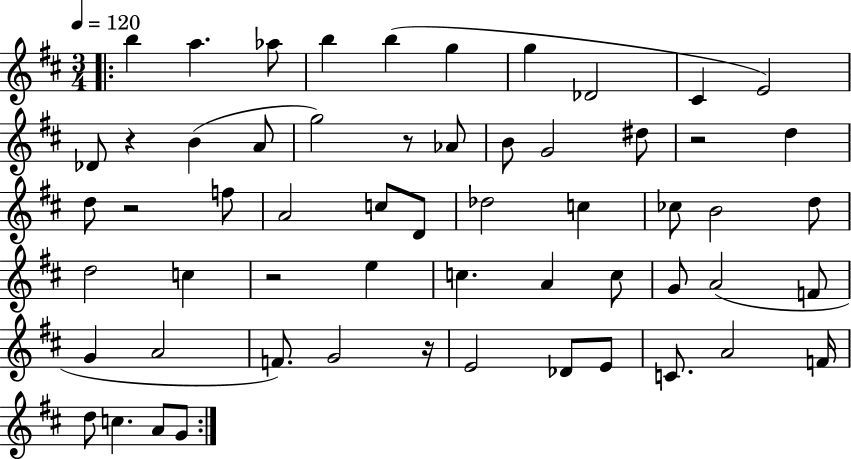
{
  \clef treble
  \numericTimeSignature
  \time 3/4
  \key d \major
  \tempo 4 = 120
  \repeat volta 2 { \bar ".|:" b''4 a''4. aes''8 | b''4 b''4( g''4 | g''4 des'2 | cis'4 e'2) | \break des'8 r4 b'4( a'8 | g''2) r8 aes'8 | b'8 g'2 dis''8 | r2 d''4 | \break d''8 r2 f''8 | a'2 c''8 d'8 | des''2 c''4 | ces''8 b'2 d''8 | \break d''2 c''4 | r2 e''4 | c''4. a'4 c''8 | g'8 a'2( f'8 | \break g'4 a'2 | f'8.) g'2 r16 | e'2 des'8 e'8 | c'8. a'2 f'16 | \break d''8 c''4. a'8 g'8 | }
}